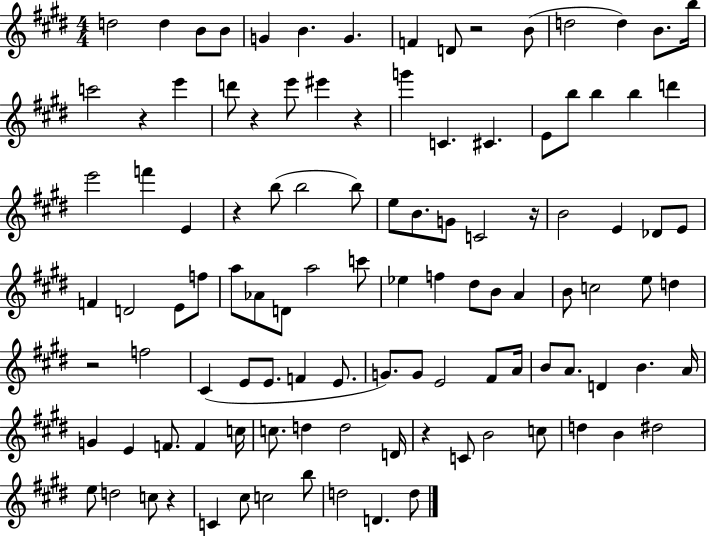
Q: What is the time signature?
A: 4/4